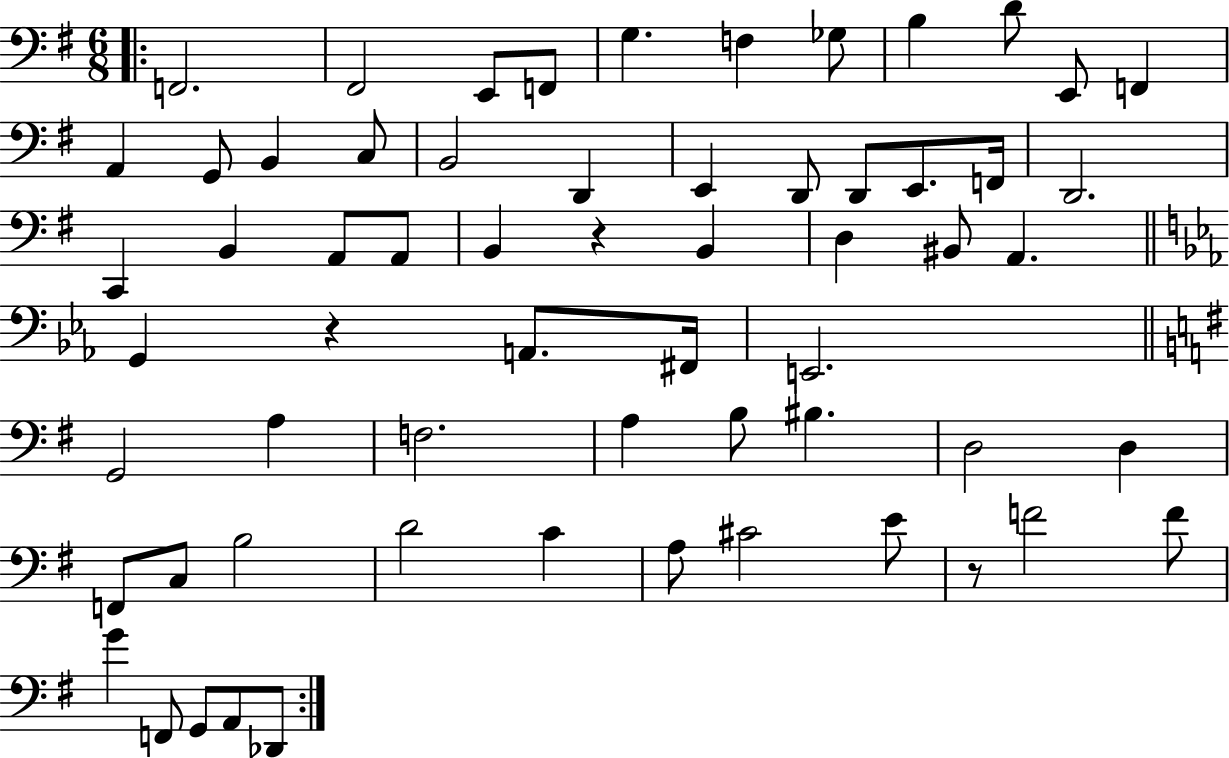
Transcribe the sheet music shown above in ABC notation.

X:1
T:
M:6/8
L:1/8
K:G clef=bass
|: =F,,6 | F,,4 E,, =F,, | G,3 =F,2 _G, | B,2 D E,, =F,,2 |
A,,2 G,, B,,2 C, | B,,4 D,,2 | E,,2 D,, D,, E,,3/2 =F,,/2 | D,,6 |
C,,2 B,,2 A,, A,, | B,,2 z2 B,,2 | D,2 ^B,, A,,3 ||
K:Eb clef=bass
G,,2 z2 =A,,3/2 ^F,,/2 | =E,,6 ||
K:G clef=bass
G,,4 A,2 | =F,6 | A,2 B, ^B,3 | D,4 D,2 |
=F,, C, B,4 | D4 C2 | A, ^C4 E | z =F4 =F |
G2 =F,, G,, A,, _D,, :|